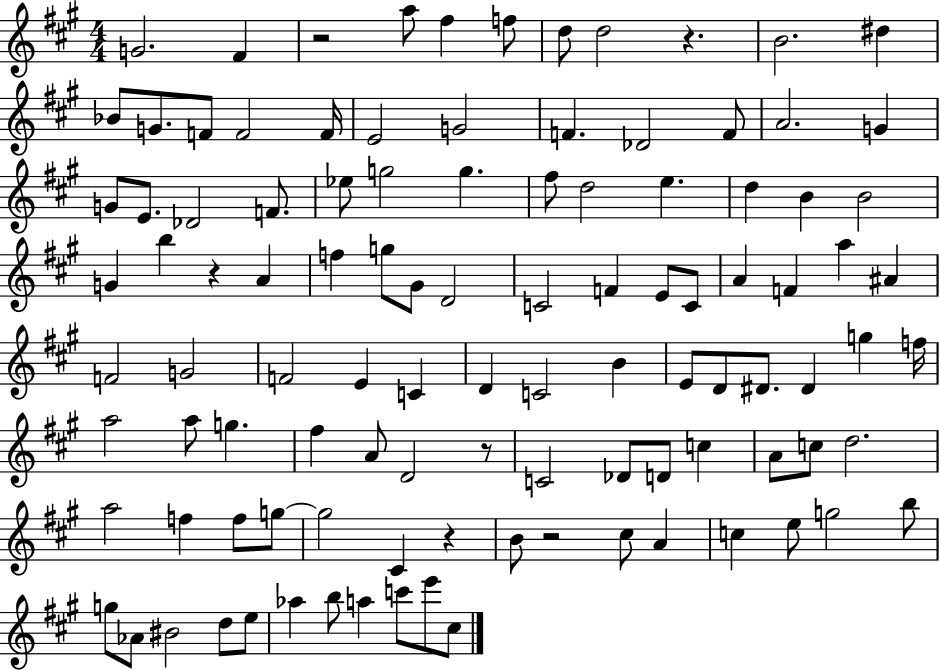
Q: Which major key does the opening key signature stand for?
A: A major